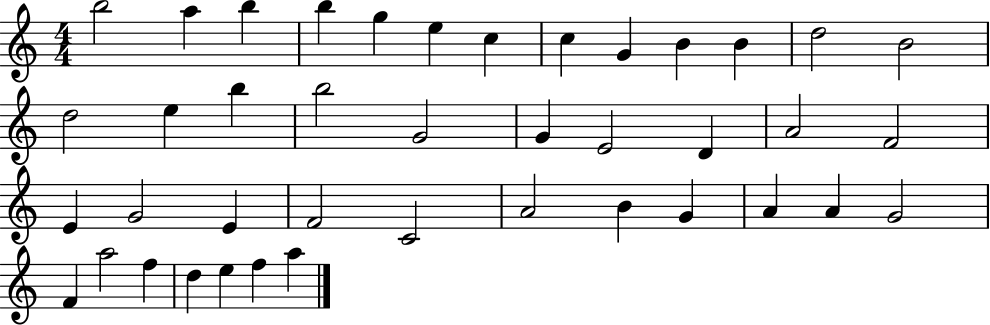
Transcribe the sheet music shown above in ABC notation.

X:1
T:
M:4/4
L:1/8
K:C
b4 a2 b2 | b2 g2 e2 c2 | c2 G2 B2 B2 | d4 B4 |
d4 e2 b2 | b4 G4 | G2 E4 D2 | A4 F4 |
E2 G4 E2 | F4 C4 | A4 B2 G2 | A2 A2 G4 |
F2 a4 f2 | d2 e2 f2 a2 |]